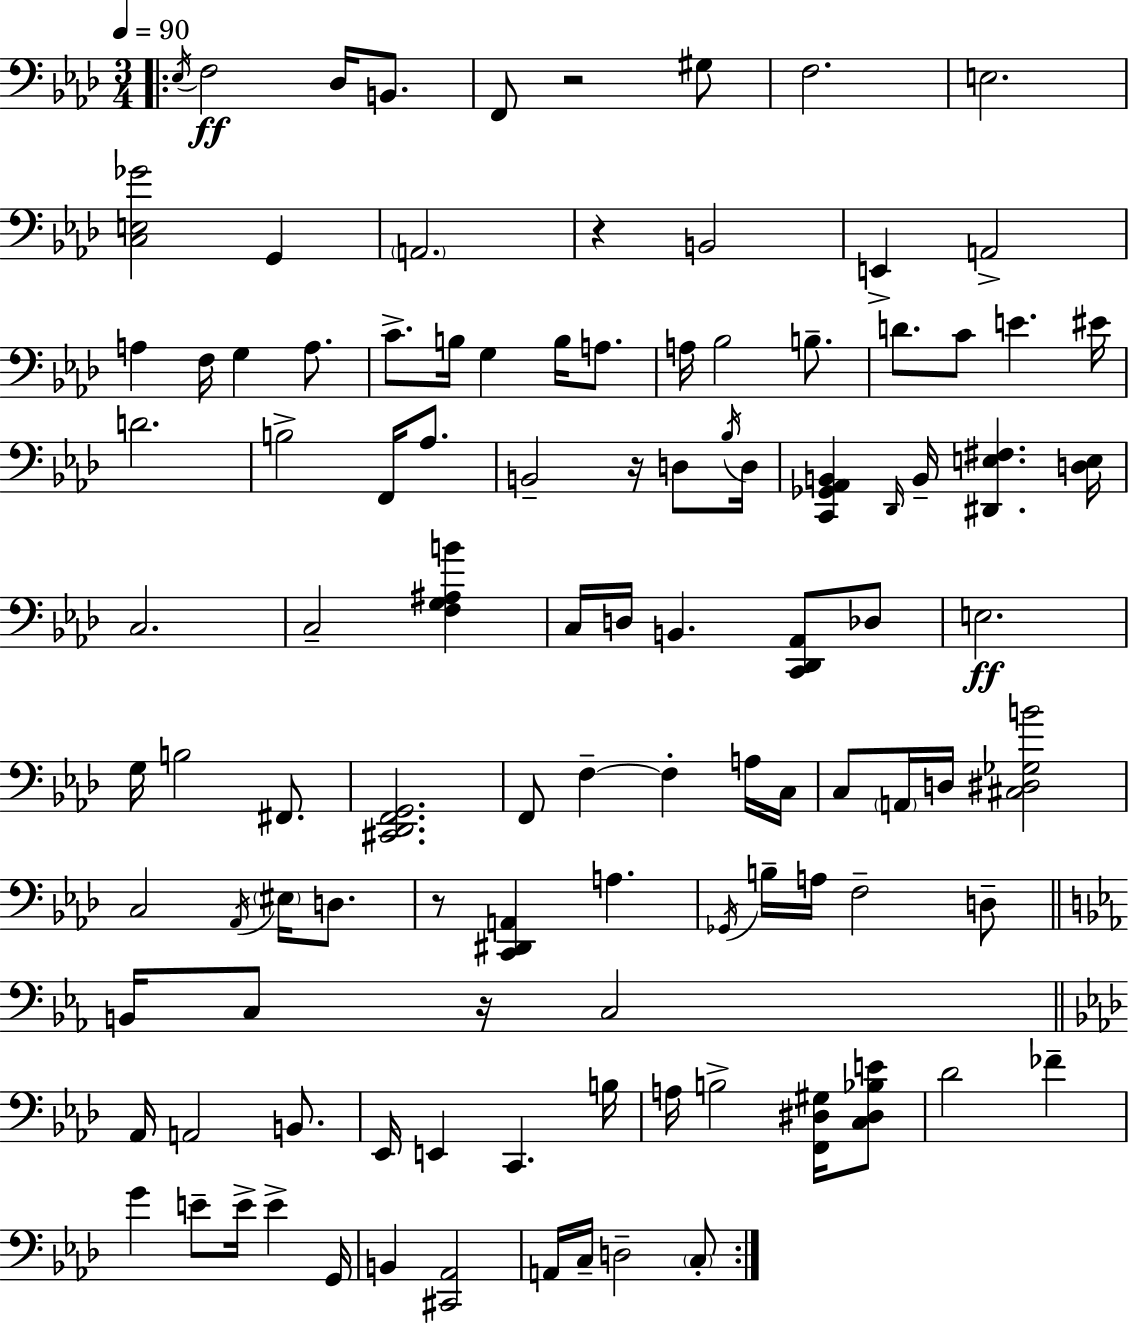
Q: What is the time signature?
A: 3/4